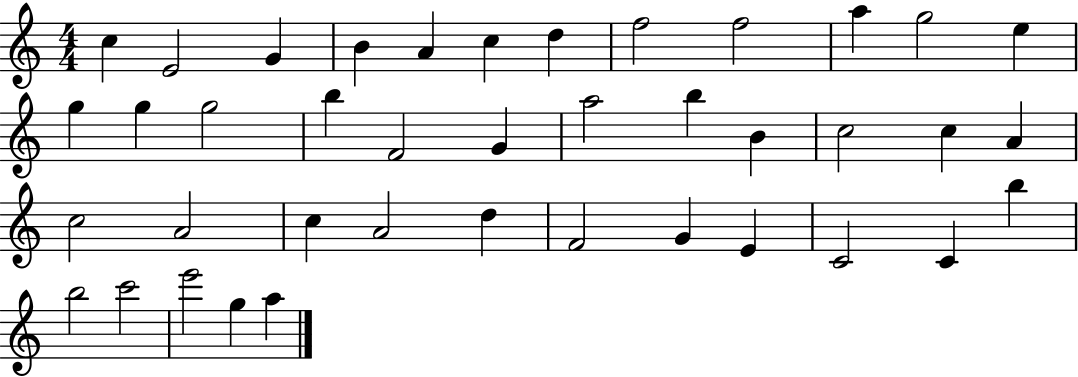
{
  \clef treble
  \numericTimeSignature
  \time 4/4
  \key c \major
  c''4 e'2 g'4 | b'4 a'4 c''4 d''4 | f''2 f''2 | a''4 g''2 e''4 | \break g''4 g''4 g''2 | b''4 f'2 g'4 | a''2 b''4 b'4 | c''2 c''4 a'4 | \break c''2 a'2 | c''4 a'2 d''4 | f'2 g'4 e'4 | c'2 c'4 b''4 | \break b''2 c'''2 | e'''2 g''4 a''4 | \bar "|."
}